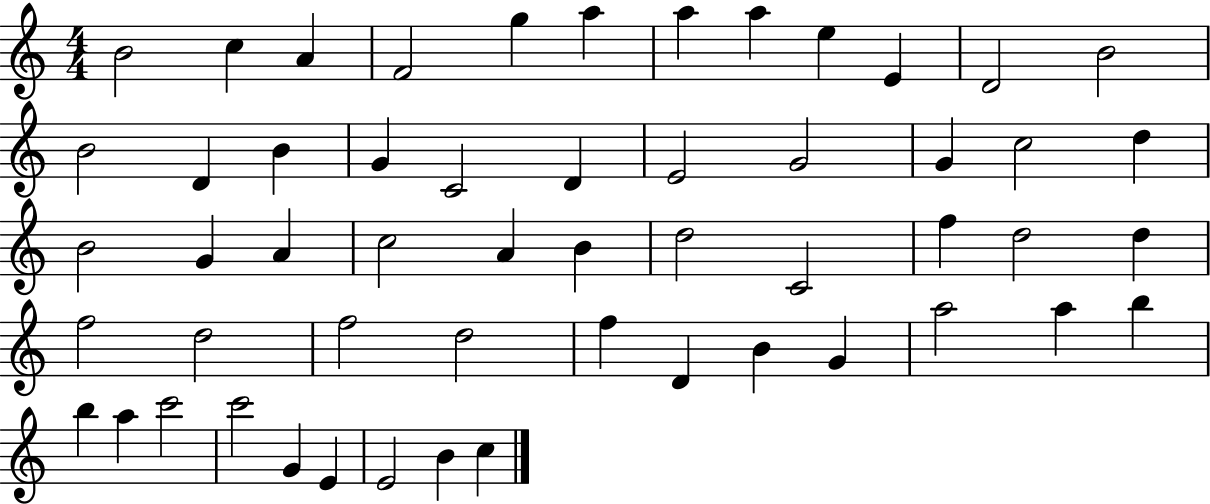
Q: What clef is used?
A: treble